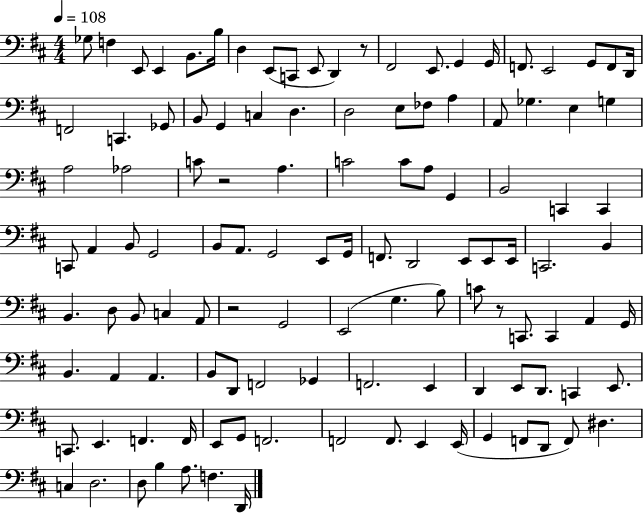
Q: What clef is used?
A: bass